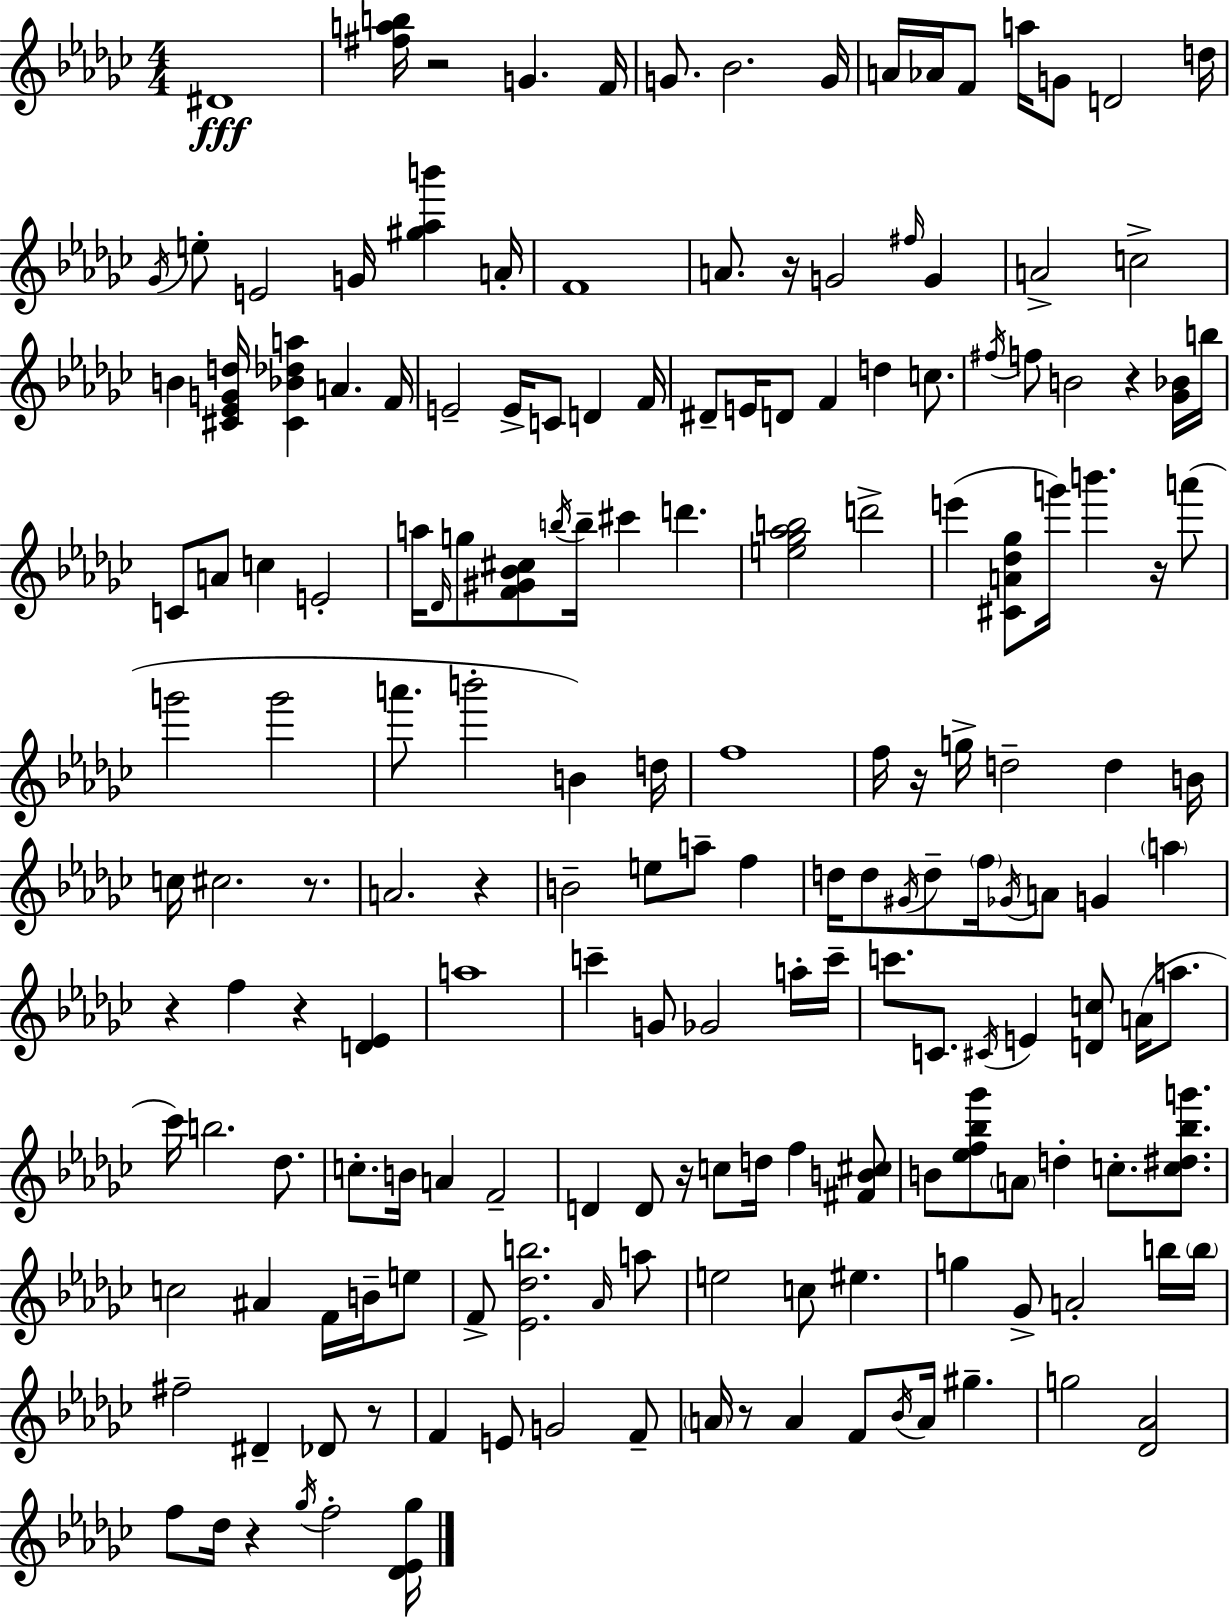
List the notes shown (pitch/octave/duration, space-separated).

D#4/w [F#5,A5,B5]/s R/h G4/q. F4/s G4/e. Bb4/h. G4/s A4/s Ab4/s F4/e A5/s G4/e D4/h D5/s {Gb4/s} E5/e E4/h G4/s [G#5,Ab5,B6]/q A4/s F4/w A4/e. R/s G4/h {F#5/s} G4/q A4/h C5/h B4/q [C#4,Eb4,G4,D5]/s [C#4,Bb4,Db5,A5]/q A4/q. F4/s E4/h E4/s C4/e D4/q F4/s D#4/e E4/s D4/e F4/q D5/q C5/e. {F#5/s} F5/e B4/h R/q [Gb4,Bb4]/s B5/s C4/e A4/e C5/q E4/h A5/s {Db4/s} G5/e [F4,G#4,Bb4,C#5]/e {B5/s} B5/s C#6/q D6/q. [E5,Gb5,Ab5,B5]/h D6/h E6/q [C#4,A4,Db5,Gb5]/e G6/s B6/q. R/s A6/e G6/h G6/h A6/e. B6/h B4/q D5/s F5/w F5/s R/s G5/s D5/h D5/q B4/s C5/s C#5/h. R/e. A4/h. R/q B4/h E5/e A5/e F5/q D5/s D5/e {G#4/s} D5/e F5/s {Gb4/s} A4/e G4/q A5/q R/q F5/q R/q [D4,Eb4]/q A5/w C6/q G4/e Gb4/h A5/s C6/s C6/e. C4/e. {C#4/s} E4/q [D4,C5]/e A4/s A5/e. Cb6/s B5/h. Db5/e. C5/e. B4/s A4/q F4/h D4/q D4/e R/s C5/e D5/s F5/q [F#4,B4,C#5]/e B4/e [Eb5,F5,Bb5,Gb6]/e A4/e D5/q C5/e. [C5,D#5,Bb5,G6]/e. C5/h A#4/q F4/s B4/s E5/e F4/e [Eb4,Db5,B5]/h. {Ab4/s} A5/e E5/h C5/e E#5/q. G5/q Gb4/e A4/h B5/s B5/s F#5/h D#4/q Db4/e R/e F4/q E4/e G4/h F4/e A4/s R/e A4/q F4/e {Bb4/s} A4/s G#5/q. G5/h [Db4,Ab4]/h F5/e Db5/s R/q {Gb5/s} F5/h [Db4,Eb4,Gb5]/s